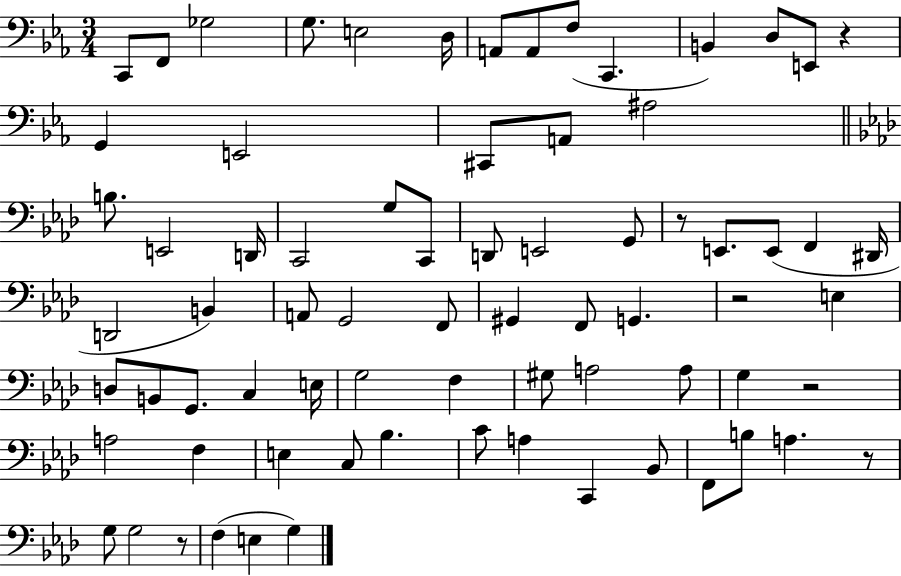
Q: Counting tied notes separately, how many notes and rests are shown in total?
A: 74